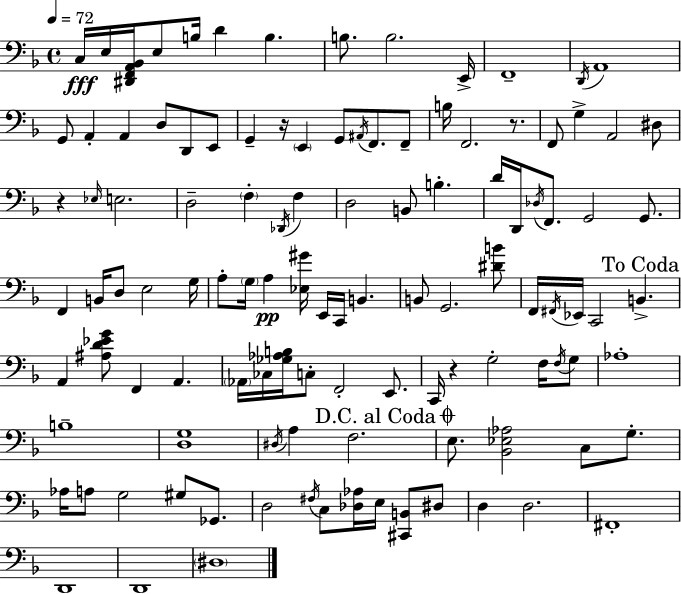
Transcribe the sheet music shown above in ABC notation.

X:1
T:
M:C
L:1/8
Q:1/4=72
K:Dm clef=bass
!fff!C,/2 E,/2 [^D,,F,,A,,B,,]/2 E, =B,/2 =D2 =B,3 | =B,3/2 =B,6 !accent!E,,/2 | !tenuto!F,,8 | {/D,,/2} A,,8 |
G,, .A,,2 A,,2 D, D,, E,, | !tenuto!G,,2 z/2 E,,2 G,, {/^A,,/2} F,,3/2 !tenuto!F,, | =B,/2 F,,6 z3/2 | F,, !accent!G,2 A,,4 ^D, |
z2 {_E,/2} =E,6 | !tenuto!D,4 .F,2 {/_D,,/2} F,2 | D,4 =B,, .=B,3 | D/2 D,,/2 {/_D,/2} F,,3/2 G,,4 G,,3/2 |
F,,2 =B,,/2 D, E,4 G,/2 | .A, G,/2 !pp!A,2 [_E,^G]/2 =E,,/2 C,,/2 =B,,3 | =B,, G,,6 [^D=B] | F,,/2 {/^F,,/2} _E,,/2 C,,4 !accent!=B,,3 "^To Coda"|
A,,2 [^A,D_EG] F,,2 =A,,3 | _A,,/2 _C,/2 [_G,_A,=B,]/2 .=C, .F,,4 E,,3/2 | C,,/2 z2 .G,4 F,/2 {/F,/2} G, | ._A,8 |
!tenuto!=B,8 | [D,G,]8 | {/^D,/2} A,2 F,6 "^D.C. al Coda"| !coda!E,3/2 [B,,_E,_A,]4 C, .G,3/2 |
_A,/2 =A, G,4 ^G, _G,,3/2 | D,4 {/^F,/2} C, [_D,_A,]/2 E,/2 [^C,,=B,,] ^D, | D,2 D,6 | .^F,,8 |
D,,8 | D,,8 | ^D,8 |]